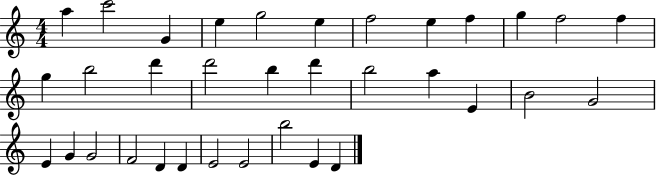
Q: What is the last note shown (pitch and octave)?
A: D4